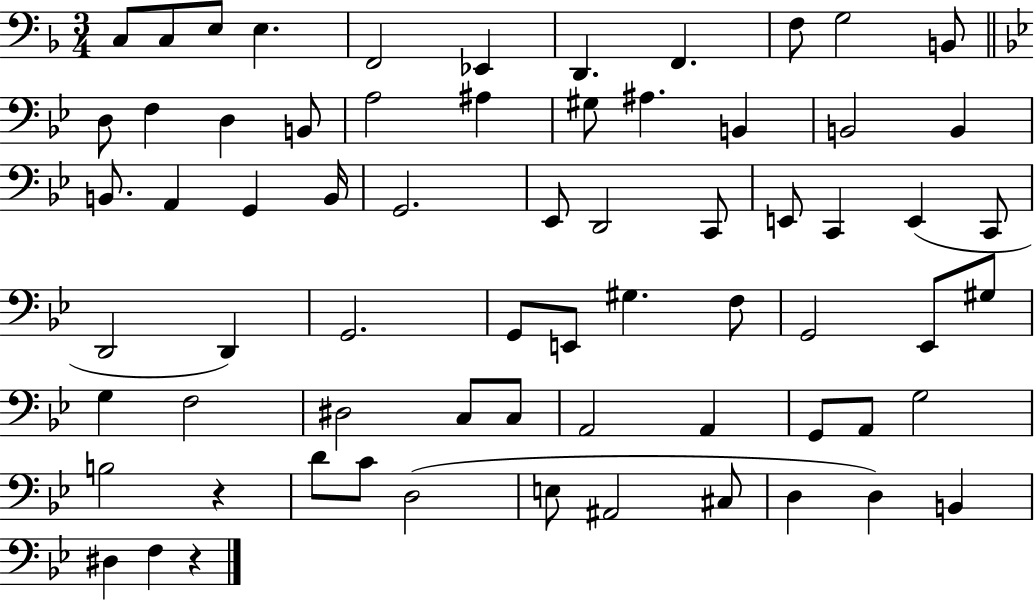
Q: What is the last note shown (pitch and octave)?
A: F3